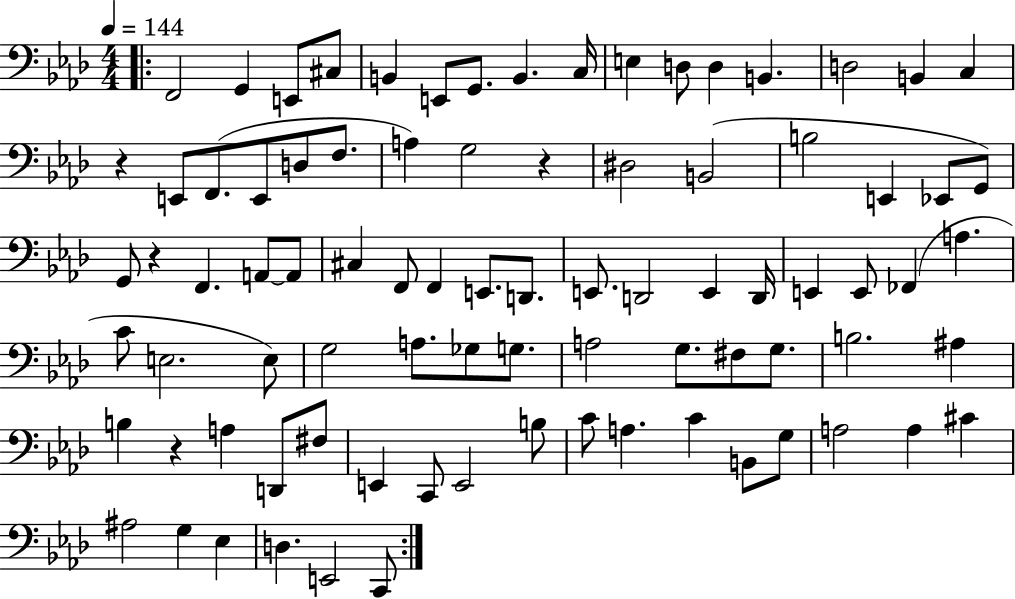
X:1
T:
M:4/4
L:1/8
Q:1/4=144
K:Ab clef=bass
|: F,,4 G,,2 =E,, ^C, | =B,,2 =E,, G,,3/2 =B,,3 C,/2 | =E,2 =D, =D,2 =B,,3 | =D,4 =B,,2 C,2 |
z2 =E,, (F,,3/2 =E,, =D, F,3/2 | =A,2) G,4 z2 | ^D,4 (=B,,4 | =B,4 =E,,2 _E,, G,,) |
G,, z2 F,,3 =A,,- =A,, | ^C,2 F,, F,,2 =E,,3/2 =D,,3/2 | =E,,3/2 =D,,4 =E,,2 =D,,/2 | =E,,2 =E,, (_F,,2 =A,3 |
C =E,6 =E,) | G,4 =A,3/2 _G, =G,3/2 | =A,4 G,3/2 ^F, G,3/2 | =B,6 ^A,2 |
=B,2 z2 =A,2 =D,, ^F, | =E,,2 C,, =E,,4 =B, | C =A,3 C2 =B,, G, | =A,4 =A,2 ^C2 |
^A,4 G,2 E,2 | =D,3 =E,,4 C,, :|